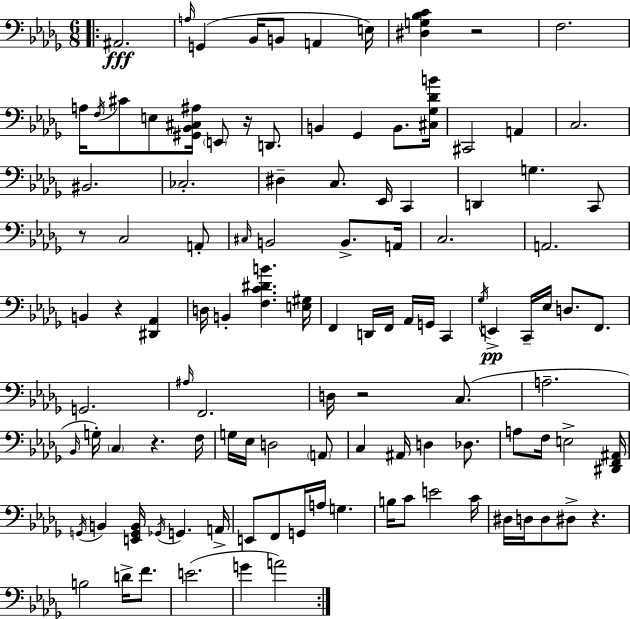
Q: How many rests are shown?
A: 7